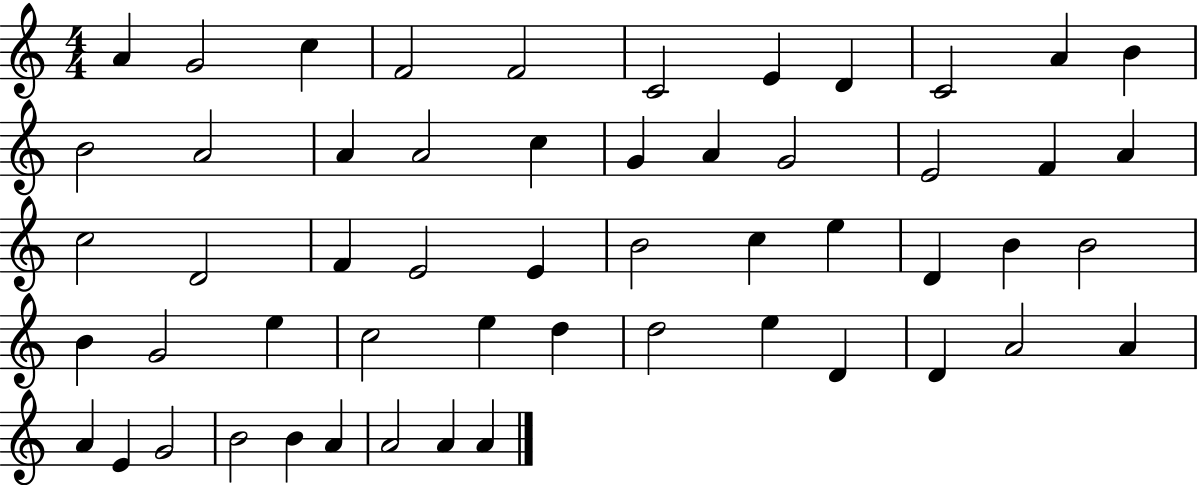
{
  \clef treble
  \numericTimeSignature
  \time 4/4
  \key c \major
  a'4 g'2 c''4 | f'2 f'2 | c'2 e'4 d'4 | c'2 a'4 b'4 | \break b'2 a'2 | a'4 a'2 c''4 | g'4 a'4 g'2 | e'2 f'4 a'4 | \break c''2 d'2 | f'4 e'2 e'4 | b'2 c''4 e''4 | d'4 b'4 b'2 | \break b'4 g'2 e''4 | c''2 e''4 d''4 | d''2 e''4 d'4 | d'4 a'2 a'4 | \break a'4 e'4 g'2 | b'2 b'4 a'4 | a'2 a'4 a'4 | \bar "|."
}